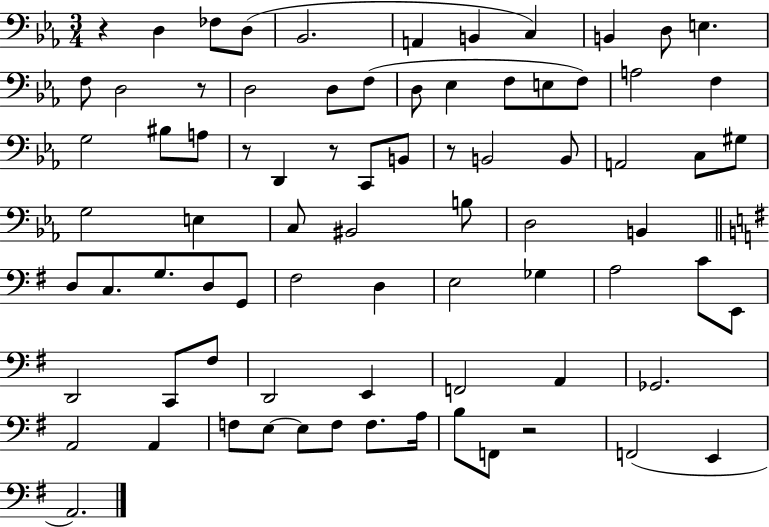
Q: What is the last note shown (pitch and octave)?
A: A2